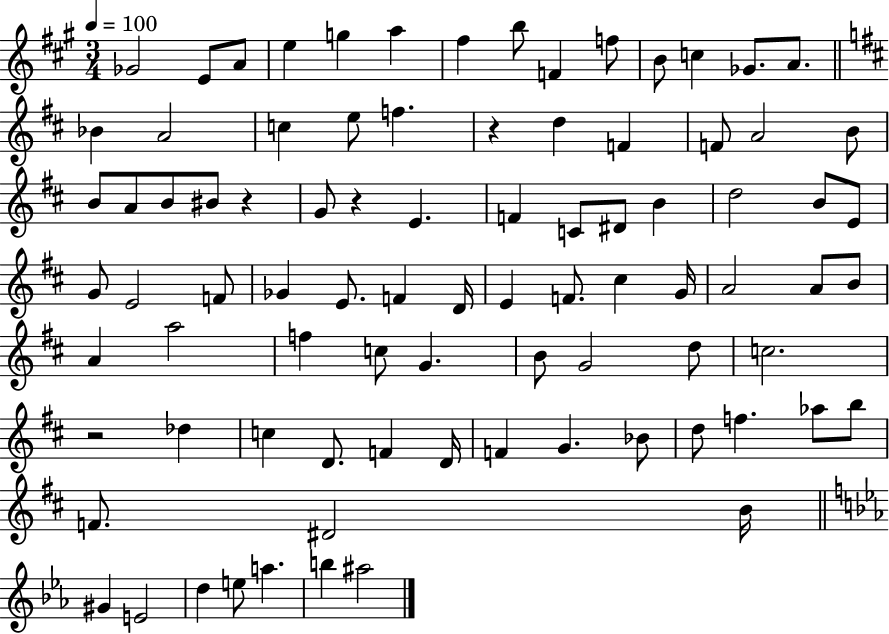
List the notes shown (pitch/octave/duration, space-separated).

Gb4/h E4/e A4/e E5/q G5/q A5/q F#5/q B5/e F4/q F5/e B4/e C5/q Gb4/e. A4/e. Bb4/q A4/h C5/q E5/e F5/q. R/q D5/q F4/q F4/e A4/h B4/e B4/e A4/e B4/e B#4/e R/q G4/e R/q E4/q. F4/q C4/e D#4/e B4/q D5/h B4/e E4/e G4/e E4/h F4/e Gb4/q E4/e. F4/q D4/s E4/q F4/e. C#5/q G4/s A4/h A4/e B4/e A4/q A5/h F5/q C5/e G4/q. B4/e G4/h D5/e C5/h. R/h Db5/q C5/q D4/e. F4/q D4/s F4/q G4/q. Bb4/e D5/e F5/q. Ab5/e B5/e F4/e. D#4/h B4/s G#4/q E4/h D5/q E5/e A5/q. B5/q A#5/h